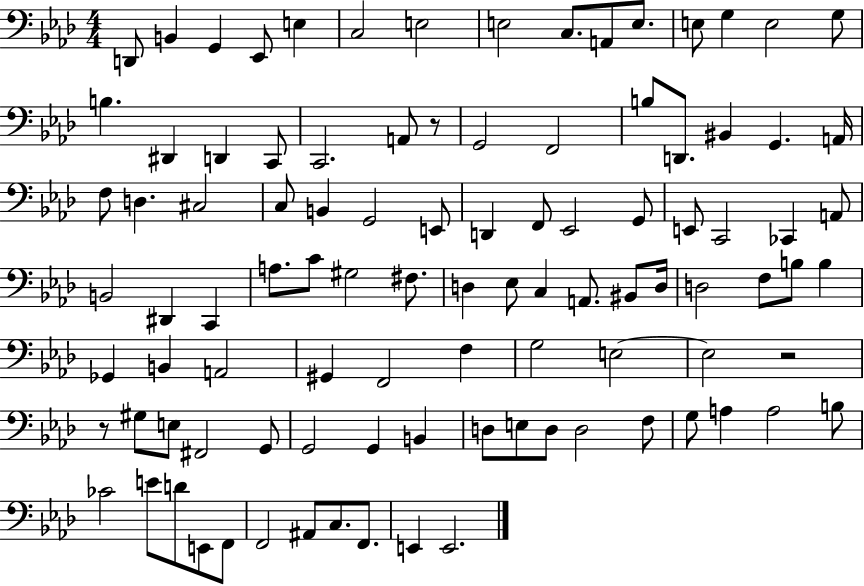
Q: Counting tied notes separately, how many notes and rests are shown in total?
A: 99